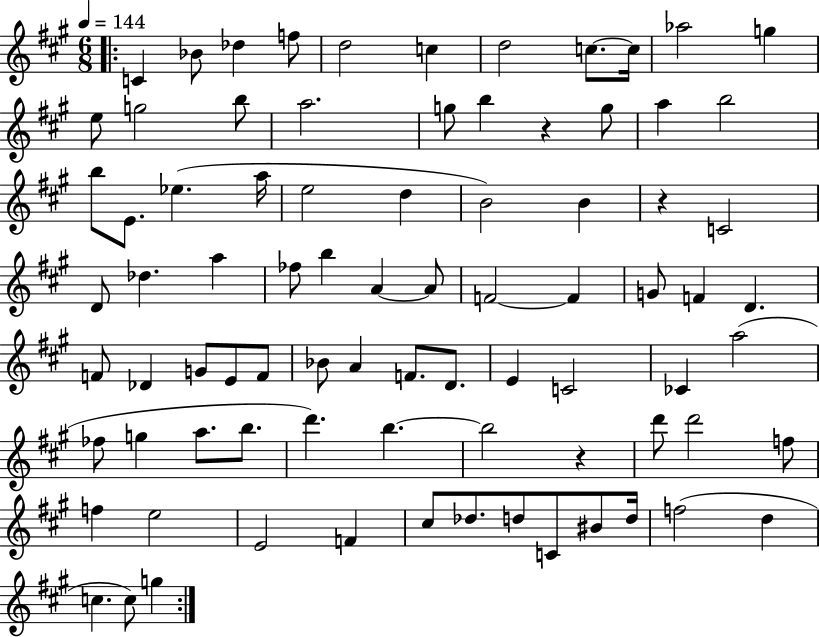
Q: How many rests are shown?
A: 3